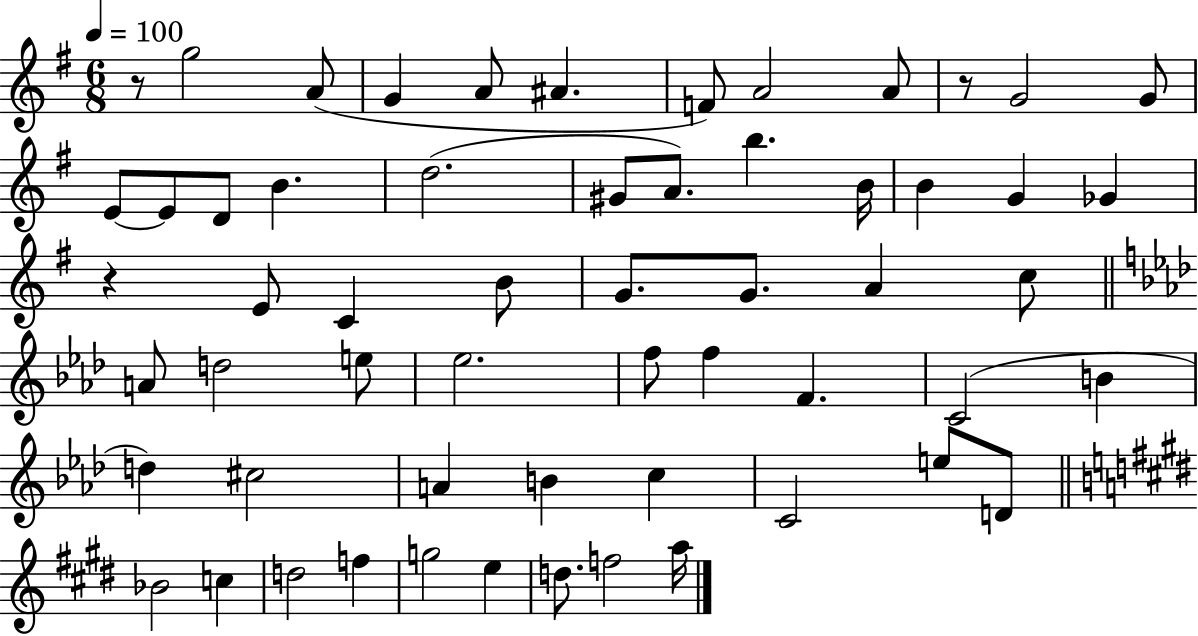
X:1
T:
M:6/8
L:1/8
Q:1/4=100
K:G
z g4 (A | G2 A ^A3 | =F) A4 A | z G4 G |
E- E D B3 | (d6 | ^G A3/2) b3 B/2 | B2 G2 _G2 |
z2 E C2 B | G3/2 G3/2 A2 c ||
K:Fm
=A =d4 =e | e6 | f f2 F3 | (C4 =B2 |
=d2) ^c4 | =A2 =B2 c2 | C4 =e =D ||
K:E
_B4 =c2 | =d4 =f2 | =g4 e2 | =d3/2 =f4 a/2 |]